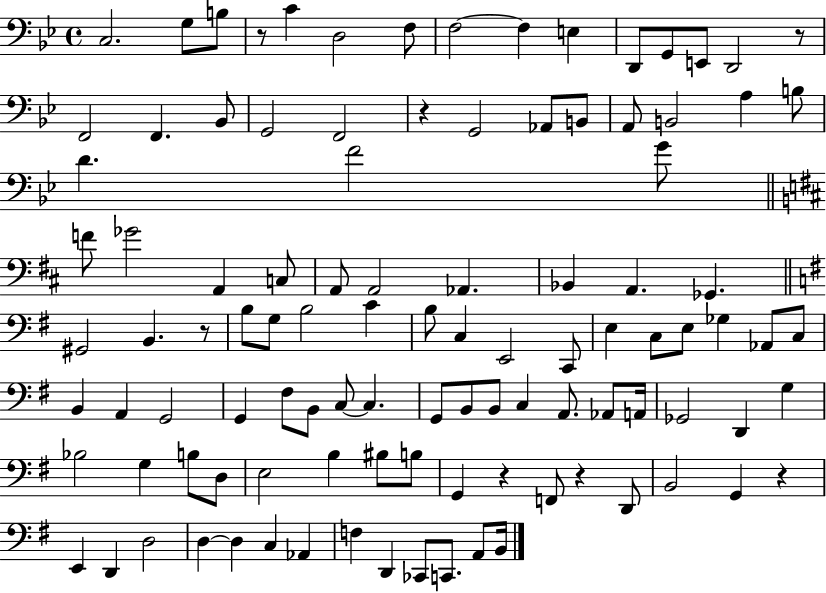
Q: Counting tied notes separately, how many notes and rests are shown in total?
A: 105